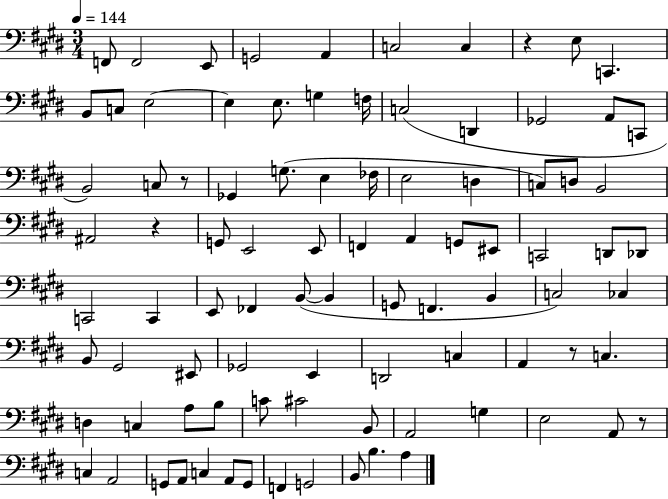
F2/e F2/h E2/e G2/h A2/q C3/h C3/q R/q E3/e C2/q. B2/e C3/e E3/h E3/q E3/e. G3/q F3/s C3/h D2/q Gb2/h A2/e C2/e B2/h C3/e R/e Gb2/q G3/e. E3/q Fb3/s E3/h D3/q C3/e D3/e B2/h A#2/h R/q G2/e E2/h E2/e F2/q A2/q G2/e E#2/e C2/h D2/e Db2/e C2/h C2/q E2/e Fb2/q B2/e B2/q G2/e F2/q. B2/q C3/h Cb3/q B2/e G#2/h E#2/e Gb2/h E2/q D2/h C3/q A2/q R/e C3/q. D3/q C3/q A3/e B3/e C4/e C#4/h B2/e A2/h G3/q E3/h A2/e R/e C3/q A2/h G2/e A2/e C3/q A2/e G2/e F2/q G2/h B2/e B3/q. A3/q